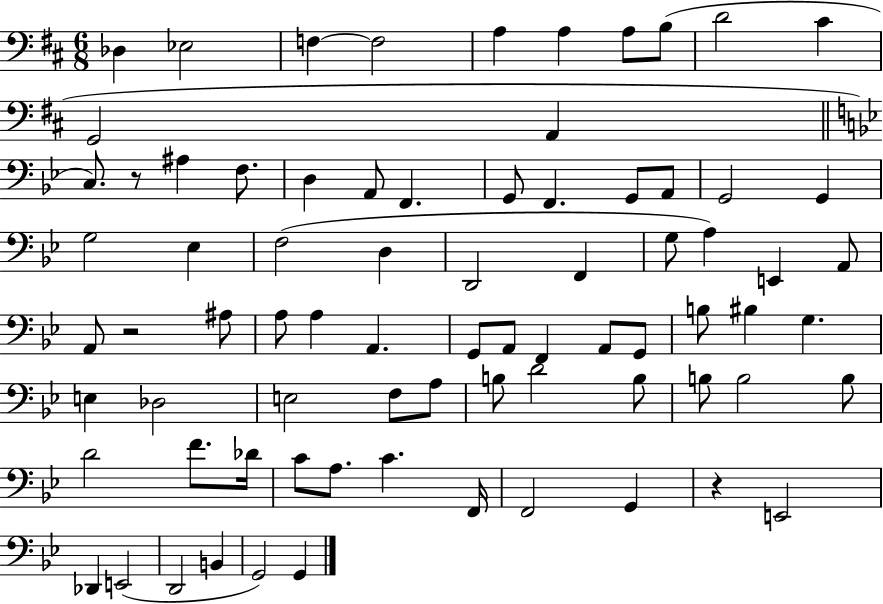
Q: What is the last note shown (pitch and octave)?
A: G2